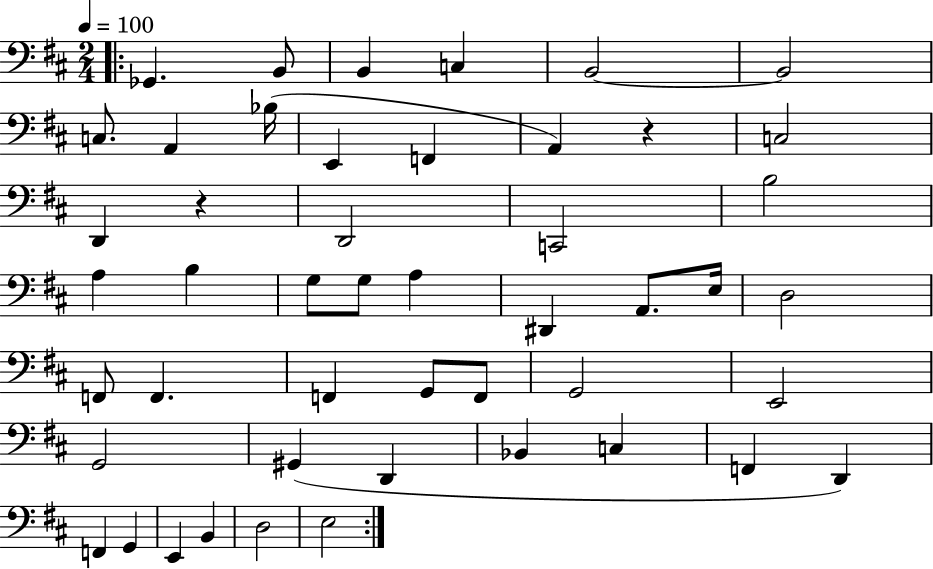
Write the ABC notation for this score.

X:1
T:
M:2/4
L:1/8
Q:1/4=100
K:D clef=bass
|: _G,,3 B,, | B,,2 =C,2 | B,,4- | B,,4 |
=C,3/2 A,,2 (_B,/2 | E,,2 =F,,2 | A,,2) z2 | =C,4 |
D,,2 z2 | D,,4 | =C,,4 | B,4 |
A,2 B,2 | G, G, A,2 | ^D,,2 A,,3/2 E,/2 | D,4 |
=F,, =F,,3 | =F,,2 G,, =F,, | G,,4 | E,,4 |
G,,4 | (^G,,2 D,,2 | _B,,2 =C,2 | =F,,2 D,,2) |
=F,,2 G,,2 | E,,2 B,,2 | D,4 | E,4 :|